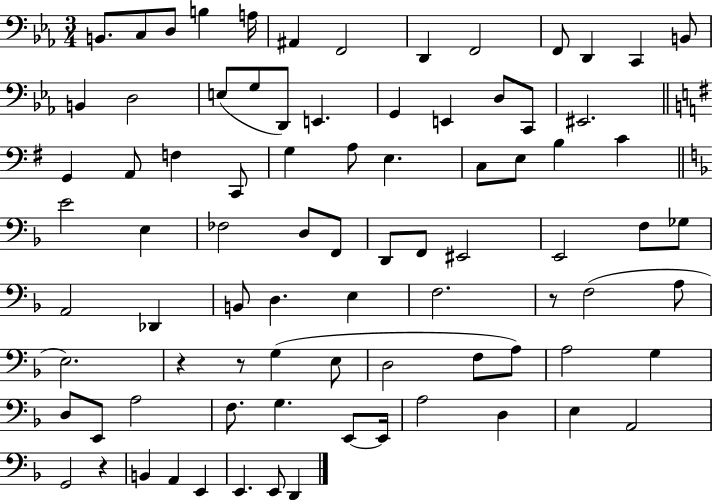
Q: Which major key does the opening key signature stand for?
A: Eb major